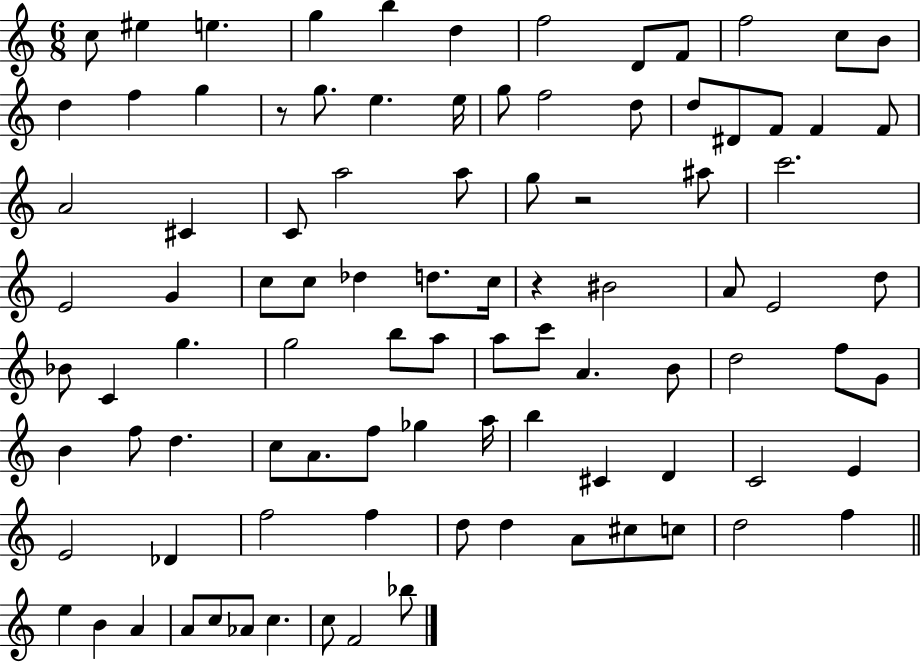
X:1
T:
M:6/8
L:1/8
K:C
c ^e2 =e3 | g2 b2 d2 | f4 D F | f4 c B |
d2 f2 g2 | z g3/2 e3 e/2 | g f4 d | d ^D F F2 F |
A4 ^C2 | C a4 a | g z4 ^a | c'6 |
E4 G2 | c c _d2 =d3/2 c/2 | z2 ^B4 | A E4 d |
_B C2 g3 | g4 b a | a c' A3 B | d4 f G |
B2 f d3 | c A3/2 f _g2 a/2 | b2 ^C2 D2 | C4 E2 |
E4 _D2 | f4 f2 | d d2 A ^c =c | d4 f2 ||
K:Am
e2 B2 A2 | A c _A c3 | c F4 _b |]